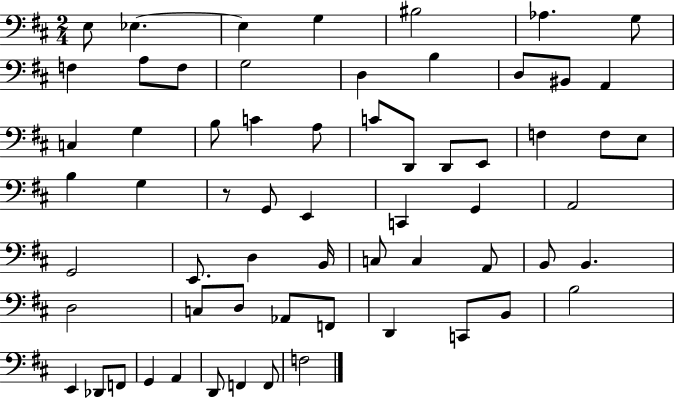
{
  \clef bass
  \numericTimeSignature
  \time 2/4
  \key d \major
  e8 ees4.~ | ees4 g4 | bis2 | aes4. g8 | \break f4 a8 f8 | g2 | d4 b4 | d8 bis,8 a,4 | \break c4 g4 | b8 c'4 a8 | c'8 d,8 d,8 e,8 | f4 f8 e8 | \break b4 g4 | r8 g,8 e,4 | c,4 g,4 | a,2 | \break g,2 | e,8. d4 b,16 | c8 c4 a,8 | b,8 b,4. | \break d2 | c8 d8 aes,8 f,8 | d,4 c,8 b,8 | b2 | \break e,4 des,8 f,8 | g,4 a,4 | d,8 f,4 f,8 | f2 | \break \bar "|."
}